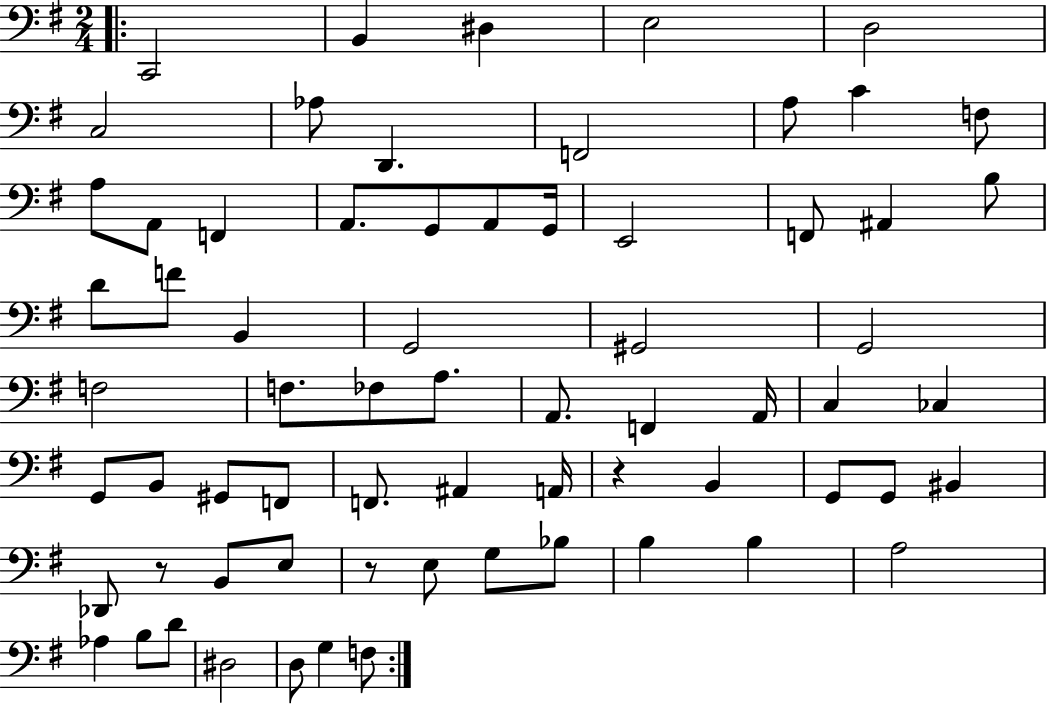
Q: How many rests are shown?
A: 3